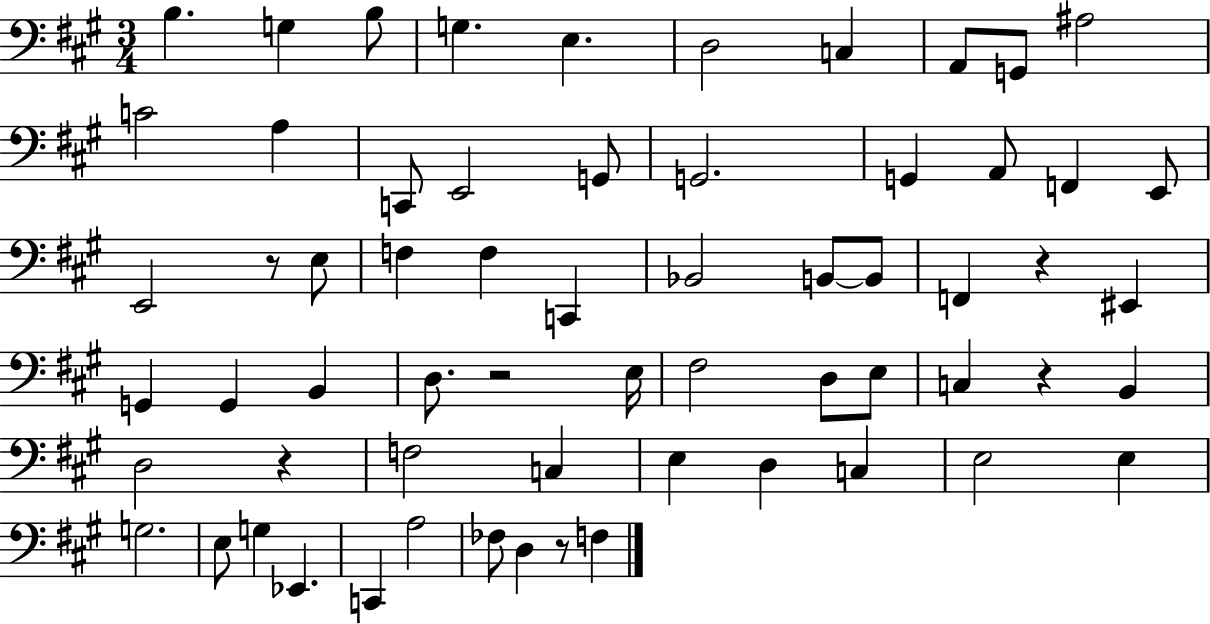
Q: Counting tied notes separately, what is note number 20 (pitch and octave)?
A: E2